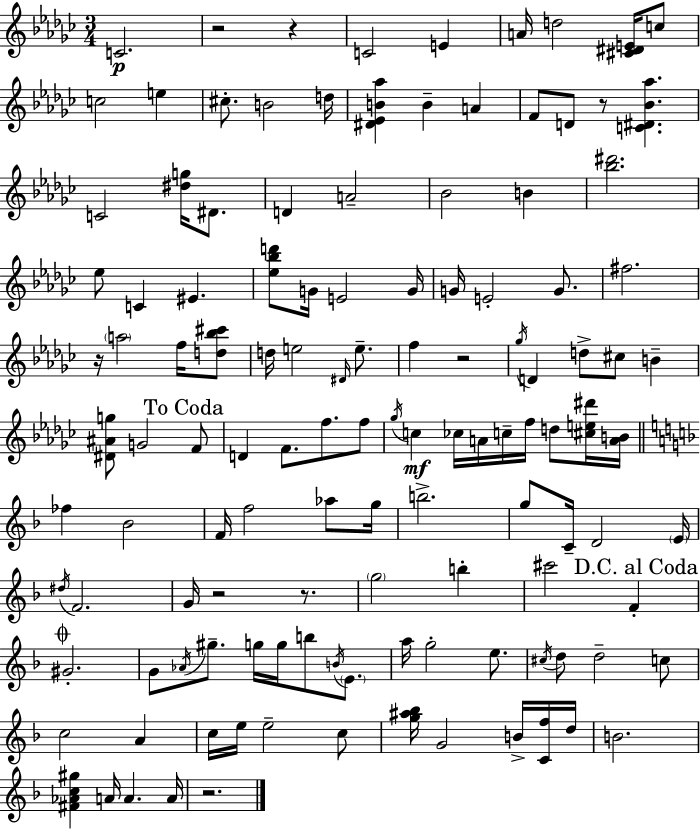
X:1
T:
M:3/4
L:1/8
K:Ebm
!p!=C6 | z4 z2 | =C4 =E2 | =A/2 =d4 [^C^D=E]/2 =c |
=c4 =e2 | .^c3/2 =B4 =d/2 | [^DE=Ba]2 !tenuto!=B2 =A2 | F =D z [=C^DBa]3 |
=C4 [^d=g]/2 ^D3/2 | =D2 !tenuto!=A4 | B4 =B2 | [b^d']6 |
e =C2 ^E3 | [eb=d'] =G/2 =E4 =G/2 | =G/2 .=E4 =G3/2 | ^f6 |
z/2 =a4 f/2 [=db^c'] | =d/2 =e4 {^D/2} !tenuto!=e3/2 | f2 z4 | {/g/2} =D2 !accent!=d ^c !tenuto!=B2 |
[^D^A=g] =G4 F "^To Coda"| =D2 F3/2 f3/2 f | {/g/2} !mf!=c2 _c/2 =A/2 !tenuto!=c/2 f/2 =d [^c=e^d']/2 [=A=B]/2 ||
K:F
_f2 B4 | F/2 f4 _a g/2 | !accent!=b6 | g !tenuto!C/2 D4 E/2 |
{/^d/2} F6 | G/2 z4 z3/2 | g4 .=b2 | ^c'4 .F2 "^D.C. al Coda"|
!coda!.^G6 | G {/_A/2} !tenuto!^g3/2 =g/2 =g/2 =b {/=B/2} E3/2 | a/2 .g4 e3/2 | {/^c/2} d !tenuto!d4 =c |
c4 A2 | c/2 e/2 !tenuto!e4 c | [g^ab]/2 G4 !accent!=B/2 [Cf]/2 d/2 | =B6 |
[^F_Ac^g]2 =A/2 =A3 =A/2 | z6 |]